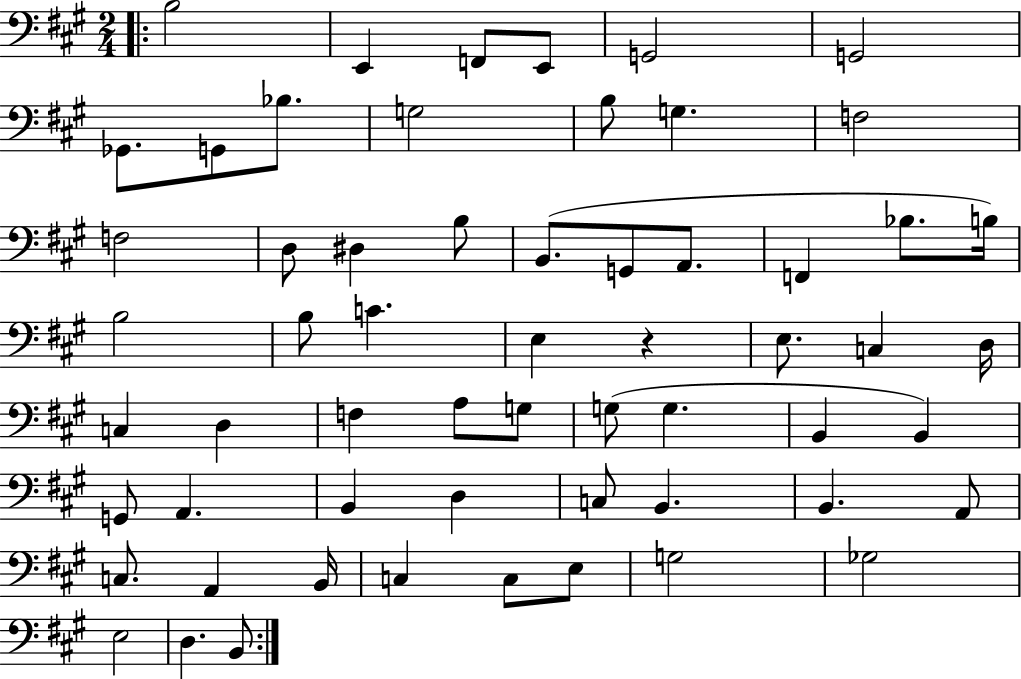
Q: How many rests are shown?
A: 1